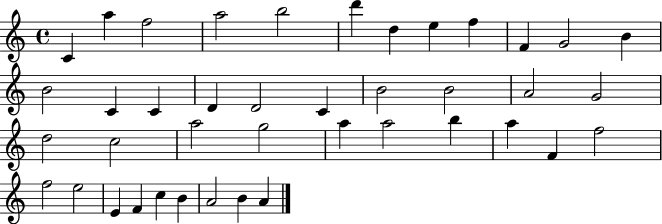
X:1
T:
M:C
L:1/8
K:C
C2 a2 f4 | a4 b4 | d'2 d2 e2 f2 | F2 G4 B2 |
B4 C2 C2 | D2 D4 C2 | B4 B4 | A4 G4 |
d4 c4 | a4 g4 | a2 a4 b2 | a2 F2 f4 |
f4 e4 | E2 F2 c2 B2 | A4 B2 A2 |]